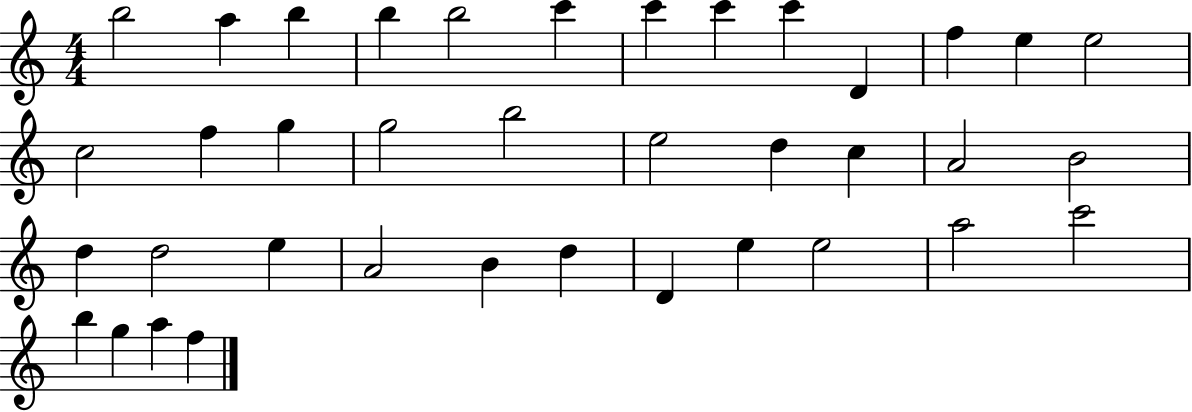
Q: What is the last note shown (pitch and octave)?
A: F5